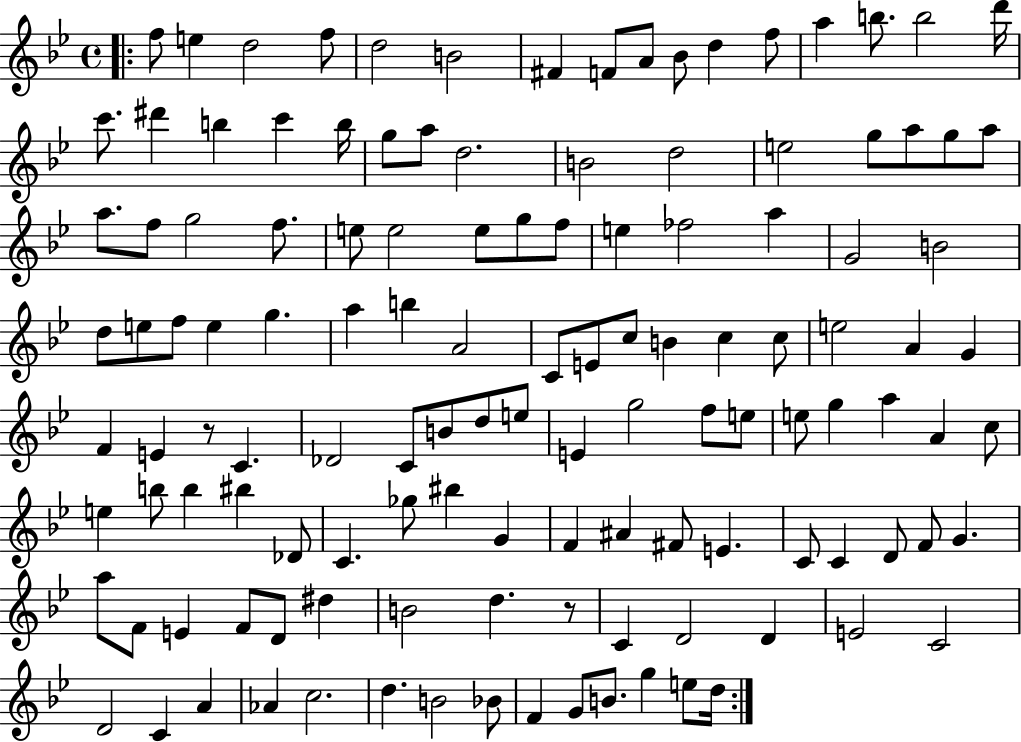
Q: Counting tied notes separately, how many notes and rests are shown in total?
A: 126